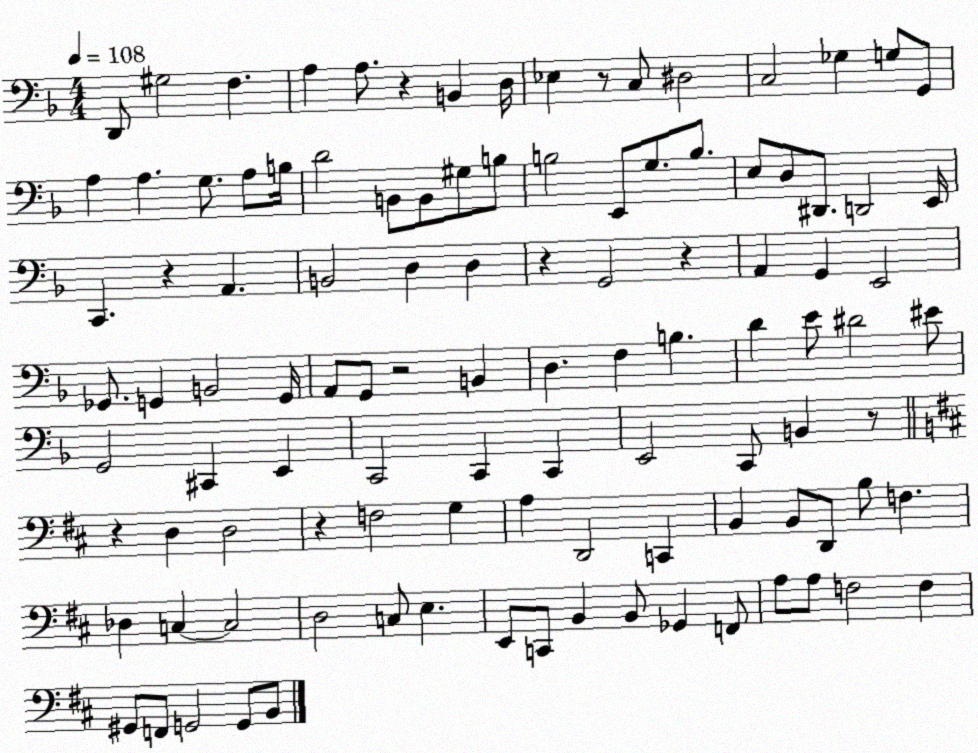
X:1
T:
M:4/4
L:1/8
Q:1/4=108
K:F clef=bass
D,, ^G,4 F,3 | A,2 A,3/2 z2 =B,,2 D,/2 | _E,2 z C, ^D,4 | C,4 _G,2 =G, =G,, |
A,2 A,3 G,3/2 A, =B,/2 | D4 =B,, =B,, ^G, =B, | =B,4 E,, G,3/2 =B,3/2 | E, D, ^D,,3/2 =D,,4 E,,/2 |
C,,3 z2 A,,3 | =B,,4 D,2 D,2 | z2 G,,4 z2 | A,,2 G,,2 E,,4 |
_G,,3/2 =G,,2 =B,,4 =G,,/2 | A,, G,, z4 =B,,2 | D,3 F,2 =B,3 | D2 E ^D4 ^E |
G,,4 ^C,,2 E,,2 | C,,4 C,,2 C,,2 | E,,4 C,, =B,,2 z ||
K:D clef=bass
z2 D,2 D,4 | z2 =F,4 G,2 | A,2 D,,4 =C,,2 | B,,2 B,, D,, B, =F,3 |
_D,2 =C,2- =C,4 | D,4 =C, E,3 | E,, =C,, B,,2 B,, _G,,2 =F,, | A, A, =F,4 =F,2 |
^G,, =F,, =G,,4 =G,, B,, |]